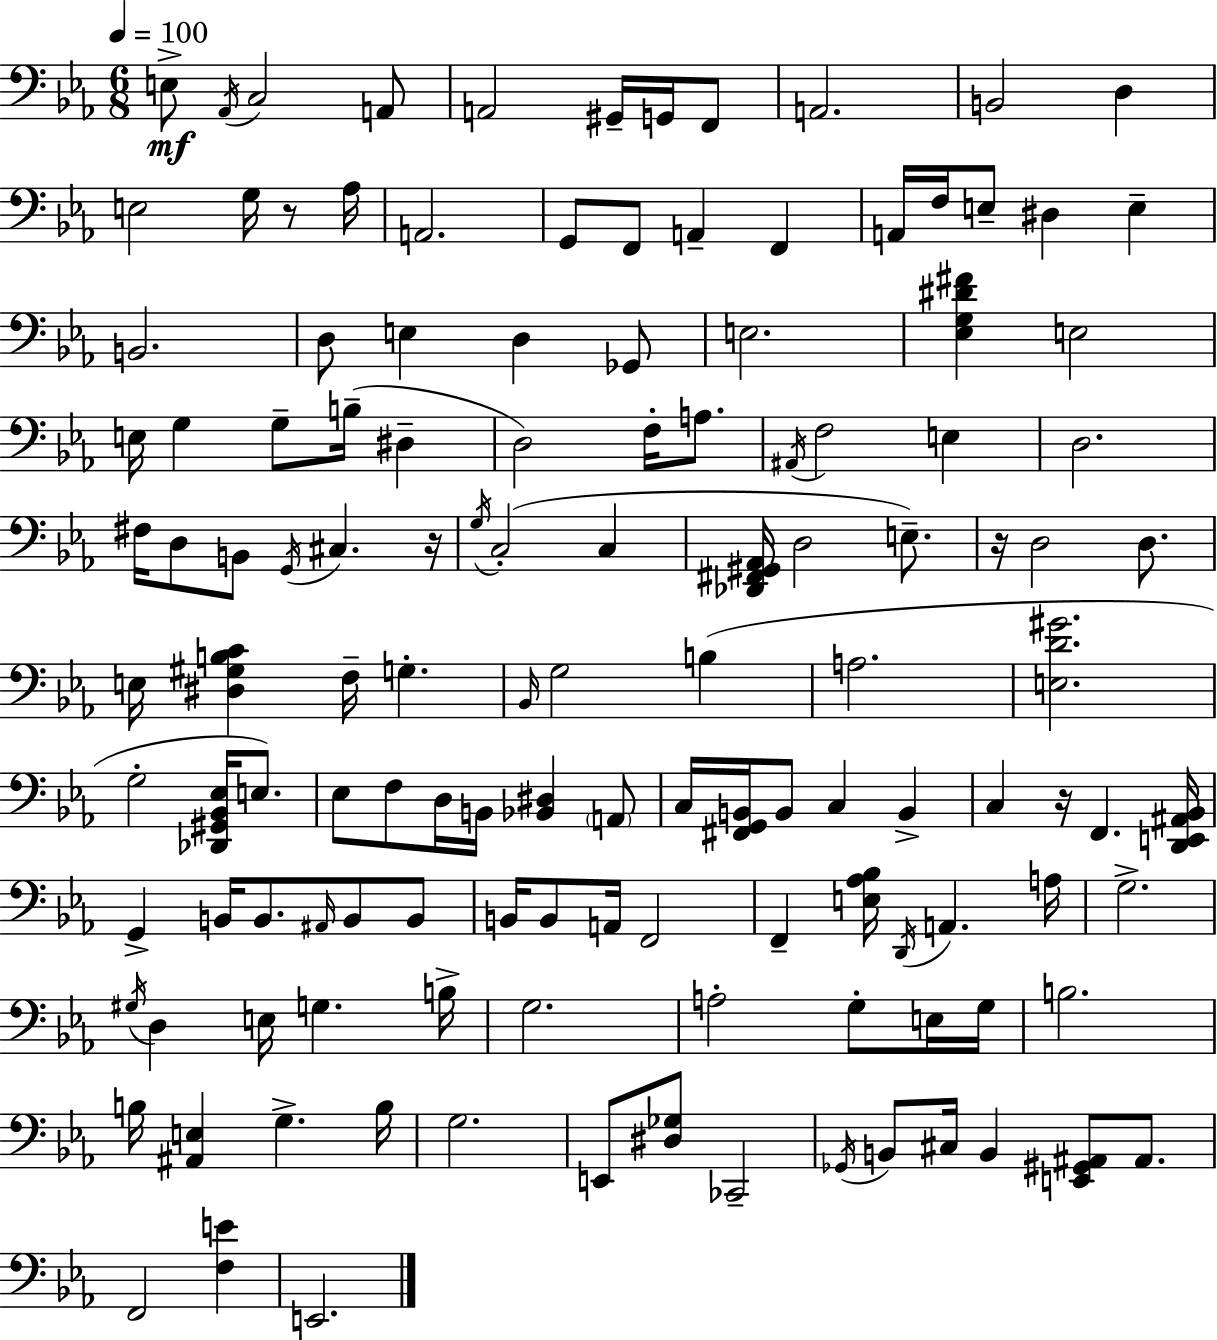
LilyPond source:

{
  \clef bass
  \numericTimeSignature
  \time 6/8
  \key c \minor
  \tempo 4 = 100
  e8->\mf \acciaccatura { aes,16 } c2 a,8 | a,2 gis,16-- g,16 f,8 | a,2. | b,2 d4 | \break e2 g16 r8 aes16 | a,2. | g,8 f,8 a,4-- f,4 | a,16 f16 e8-- dis4 e4-- | \break b,2. | d8 e4 d4 ges,8 | e2. | <ees g dis' fis'>4 e2 | \break e16 g4 g8-- b16--( dis4-- | d2) f16-. a8. | \acciaccatura { ais,16 } f2 e4 | d2. | \break fis16 d8 b,8 \acciaccatura { g,16 } cis4. r16 | \acciaccatura { g16 }( c2-. c4 | <des, fis, gis, aes,>16 d2 e8.--) | r16 d2 d8. | \break e16 <dis gis b c'>4 f16-- g4.-. | \grace { bes,16 } g2 b4( | a2. | <e d' gis'>2. | \break g2-. <des, gis, bes, ees>16 e8.) | ees8 f8 d16 b,16 <bes, dis>4 \parenthesize a,8 | c16 <fis, g, b,>16 b,8 c4 b,4-> | c4 r16 f,4. <d, e, ais, bes,>16 | \break g,4-> b,16 b,8. \grace { ais,16 } b,8 b,8 | b,16 b,8 a,16 f,2 | f,4-- <e aes bes>16 \acciaccatura { d,16 } a,4. a16 | g2.-> | \break \acciaccatura { gis16 } d4 e16 g4. b16-> | g2. | a2-. g8-. e16 g16 | b2. | \break b16 <ais, e>4 g4.-> b16 | g2. | e,8 <dis ges>8 ces,2-- | \acciaccatura { ges,16 } b,8 cis16 b,4 <e, gis, ais,>8 ais,8. | \break f,2 <f e'>4 | e,2. | \bar "|."
}